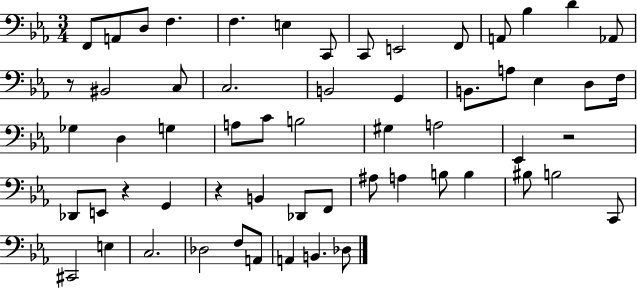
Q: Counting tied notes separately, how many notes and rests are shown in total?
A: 59